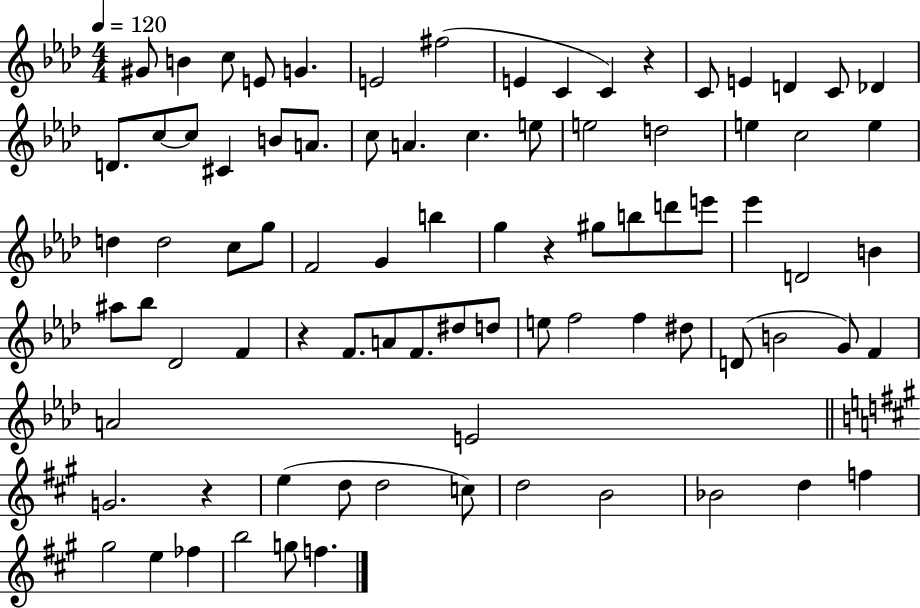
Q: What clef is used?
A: treble